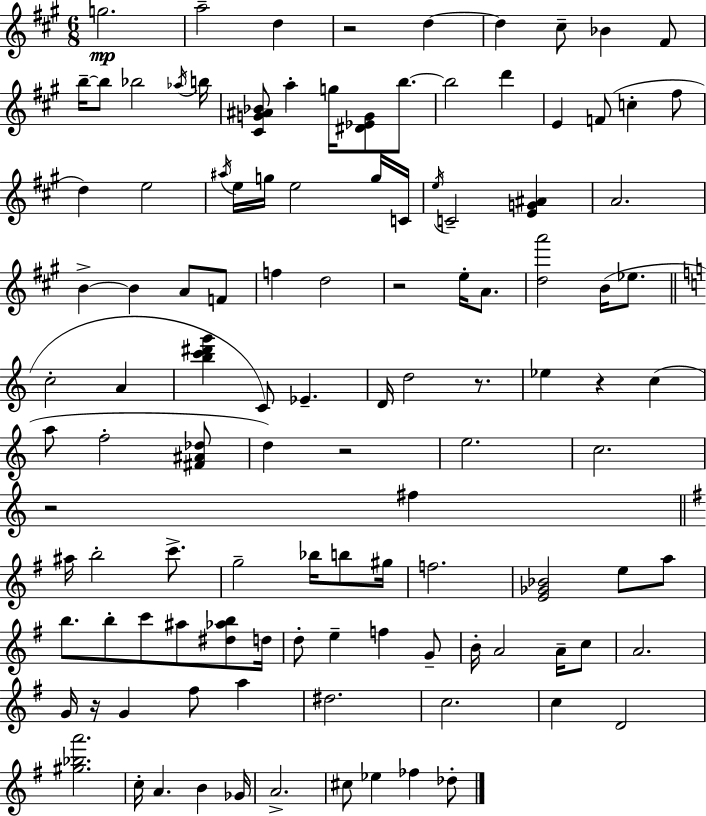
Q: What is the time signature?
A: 6/8